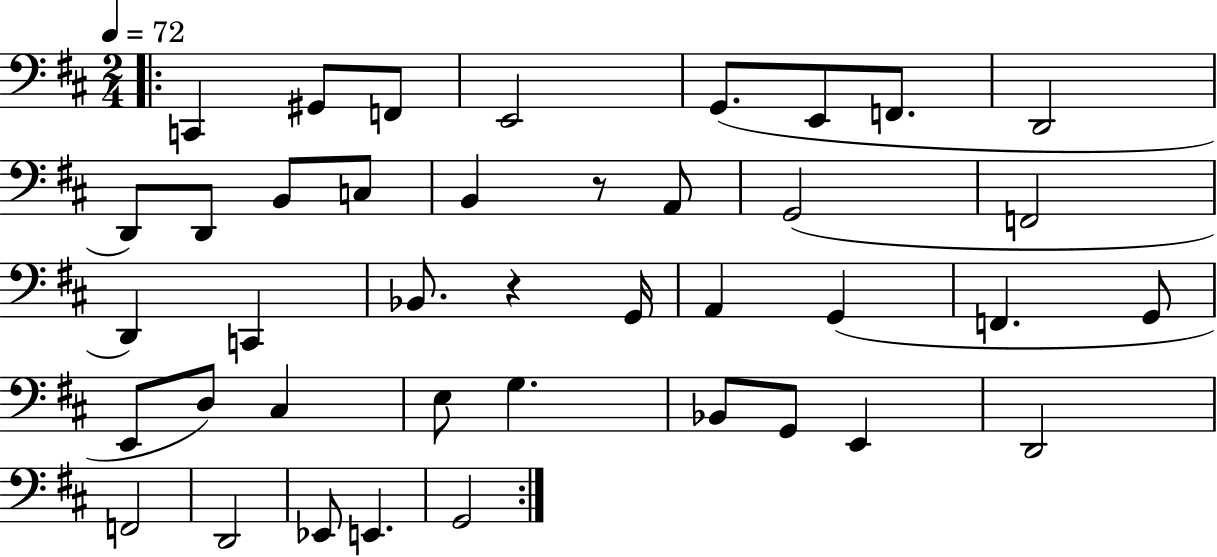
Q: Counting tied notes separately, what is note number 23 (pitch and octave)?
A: F2